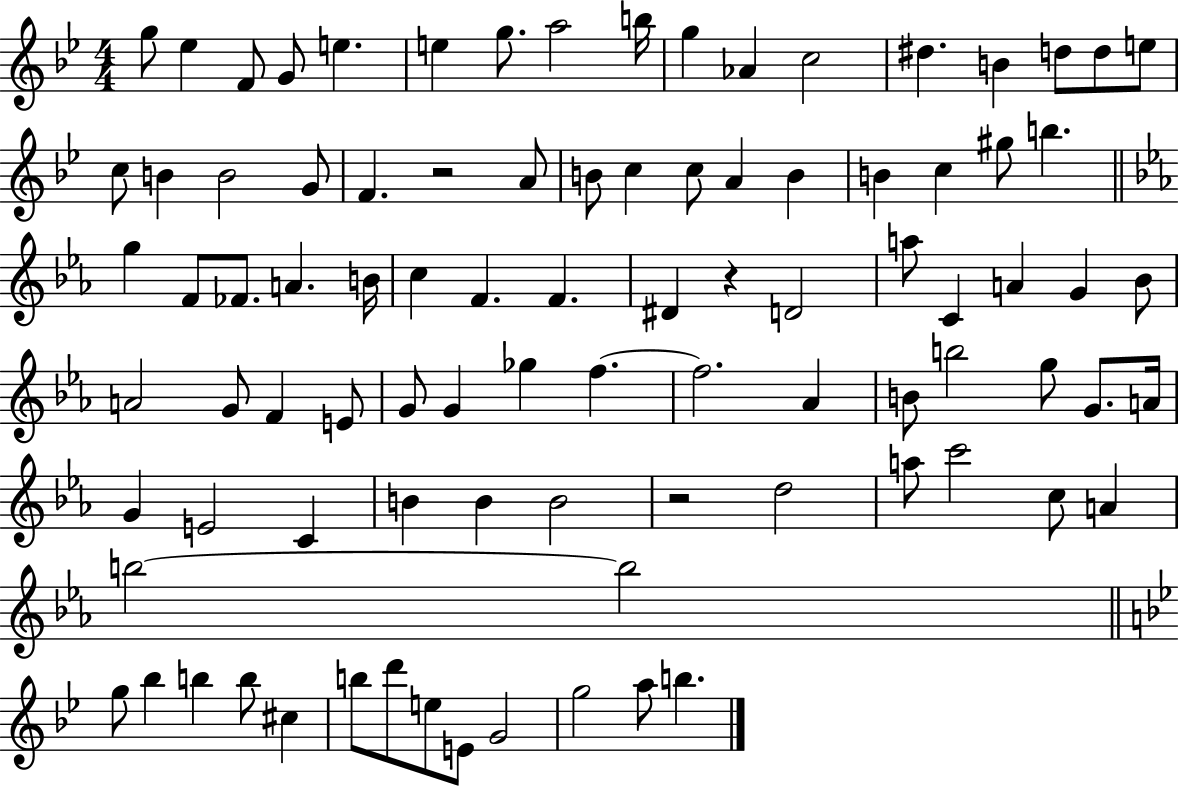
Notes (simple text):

G5/e Eb5/q F4/e G4/e E5/q. E5/q G5/e. A5/h B5/s G5/q Ab4/q C5/h D#5/q. B4/q D5/e D5/e E5/e C5/e B4/q B4/h G4/e F4/q. R/h A4/e B4/e C5/q C5/e A4/q B4/q B4/q C5/q G#5/e B5/q. G5/q F4/e Fb4/e. A4/q. B4/s C5/q F4/q. F4/q. D#4/q R/q D4/h A5/e C4/q A4/q G4/q Bb4/e A4/h G4/e F4/q E4/e G4/e G4/q Gb5/q F5/q. F5/h. Ab4/q B4/e B5/h G5/e G4/e. A4/s G4/q E4/h C4/q B4/q B4/q B4/h R/h D5/h A5/e C6/h C5/e A4/q B5/h B5/h G5/e Bb5/q B5/q B5/e C#5/q B5/e D6/e E5/e E4/e G4/h G5/h A5/e B5/q.